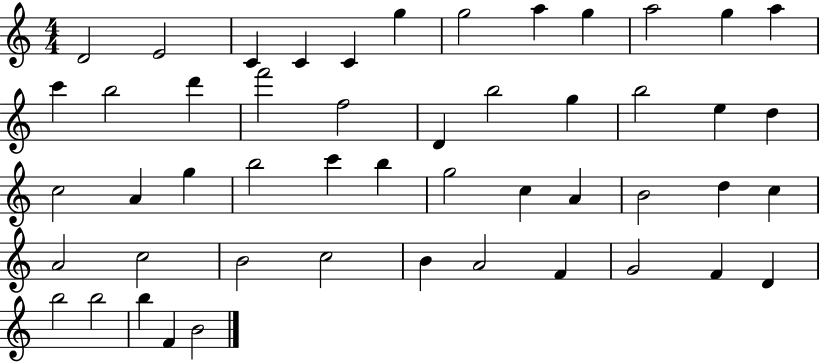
D4/h E4/h C4/q C4/q C4/q G5/q G5/h A5/q G5/q A5/h G5/q A5/q C6/q B5/h D6/q F6/h F5/h D4/q B5/h G5/q B5/h E5/q D5/q C5/h A4/q G5/q B5/h C6/q B5/q G5/h C5/q A4/q B4/h D5/q C5/q A4/h C5/h B4/h C5/h B4/q A4/h F4/q G4/h F4/q D4/q B5/h B5/h B5/q F4/q B4/h